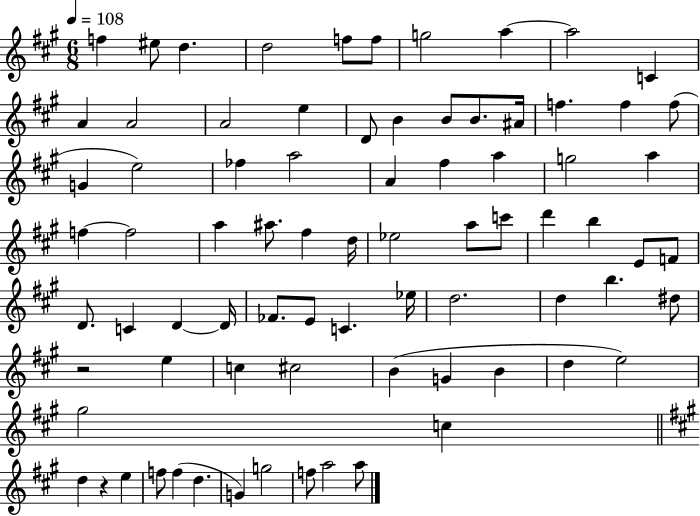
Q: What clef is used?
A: treble